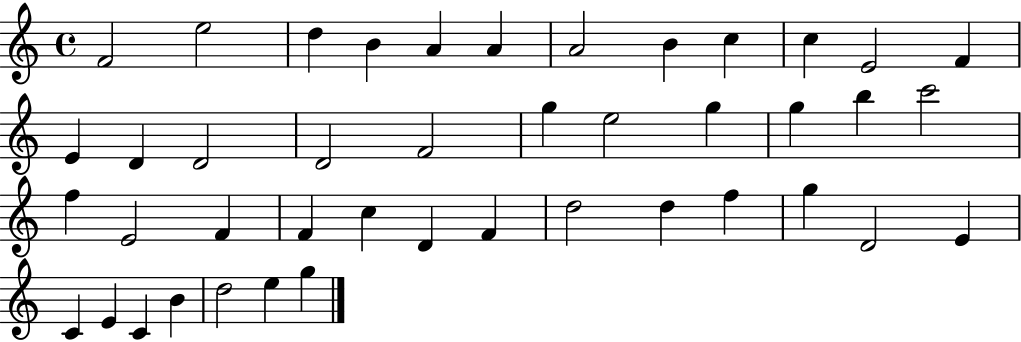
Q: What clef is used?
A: treble